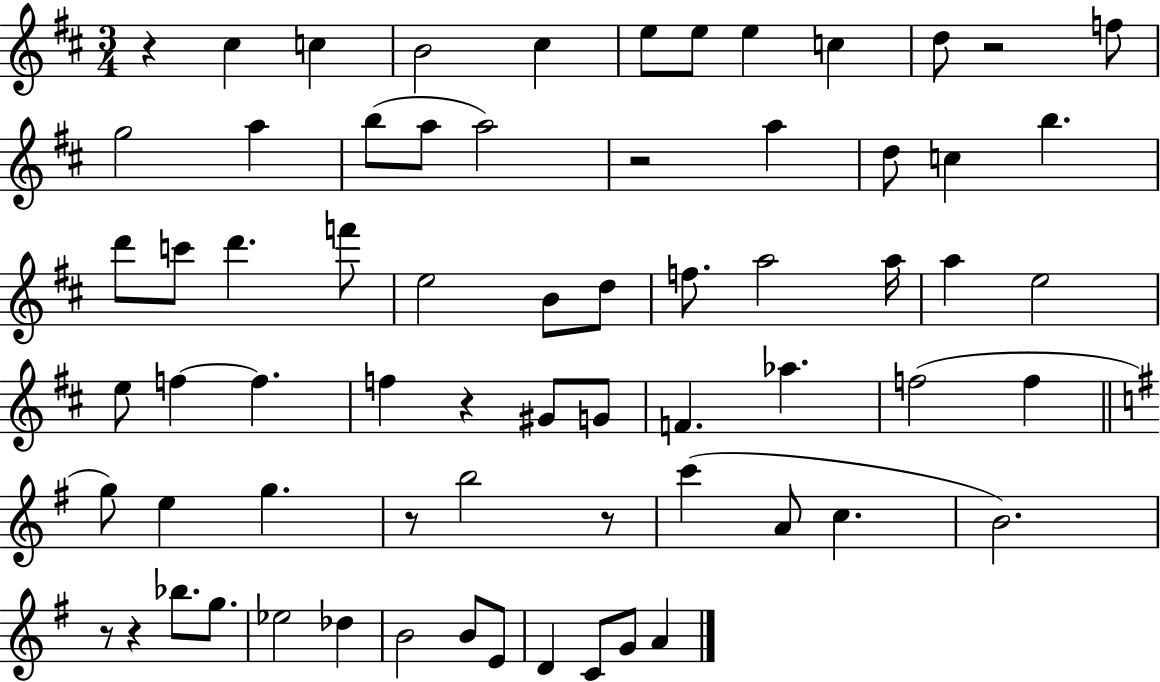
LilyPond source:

{
  \clef treble
  \numericTimeSignature
  \time 3/4
  \key d \major
  r4 cis''4 c''4 | b'2 cis''4 | e''8 e''8 e''4 c''4 | d''8 r2 f''8 | \break g''2 a''4 | b''8( a''8 a''2) | r2 a''4 | d''8 c''4 b''4. | \break d'''8 c'''8 d'''4. f'''8 | e''2 b'8 d''8 | f''8. a''2 a''16 | a''4 e''2 | \break e''8 f''4~ f''4. | f''4 r4 gis'8 g'8 | f'4. aes''4. | f''2( f''4 | \break \bar "||" \break \key g \major g''8) e''4 g''4. | r8 b''2 r8 | c'''4( a'8 c''4. | b'2.) | \break r8 r4 bes''8. g''8. | ees''2 des''4 | b'2 b'8 e'8 | d'4 c'8 g'8 a'4 | \break \bar "|."
}